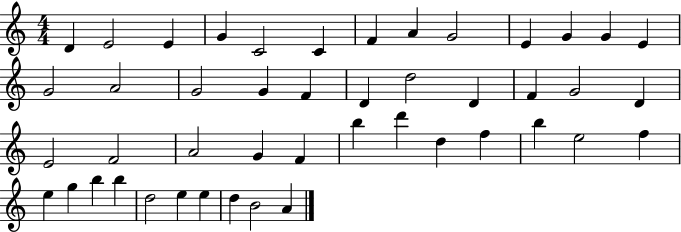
X:1
T:
M:4/4
L:1/8
K:C
D2 E4 E2 | G2 C4 C2 | F2 A2 G4 | E2 G2 G2 E2 |
G4 A4 | G4 G2 F2 | D2 d4 D2 | F2 G4 D2 |
E4 F4 | A4 G2 F2 | b2 d'2 d2 f2 | b2 e4 f2 |
e2 g2 b2 b2 | d4 e2 e2 | d2 B4 A2 |]